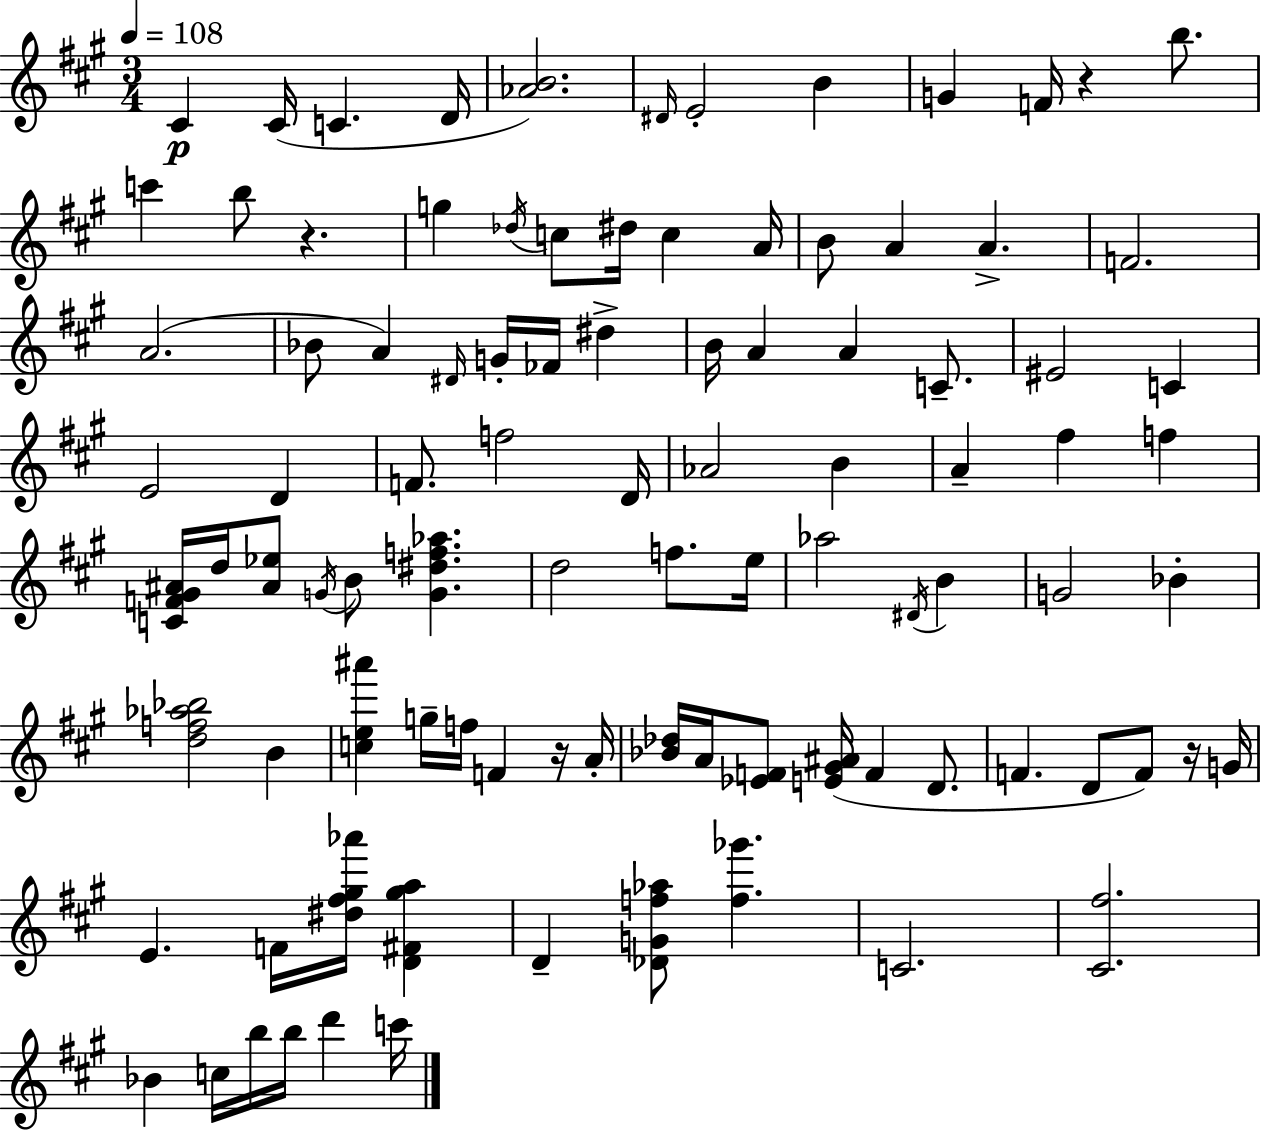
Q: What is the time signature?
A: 3/4